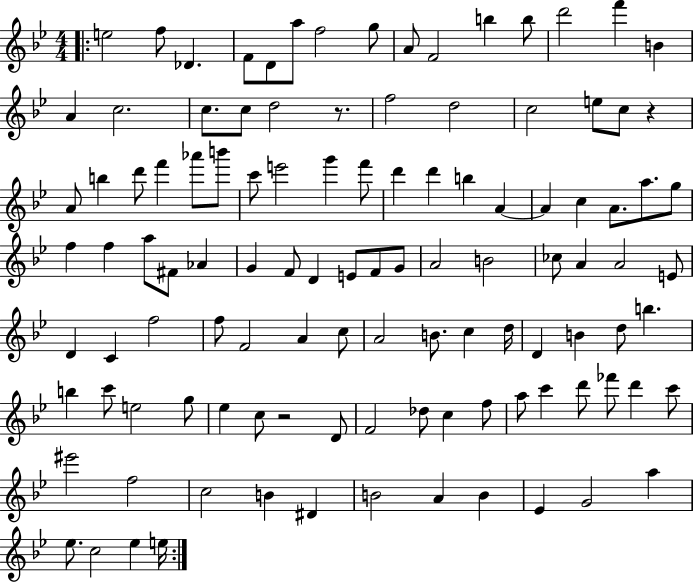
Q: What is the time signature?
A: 4/4